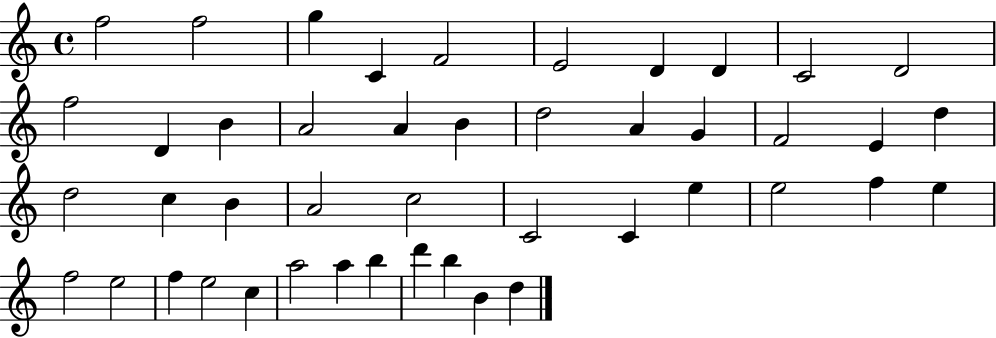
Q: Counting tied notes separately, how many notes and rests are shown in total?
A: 45